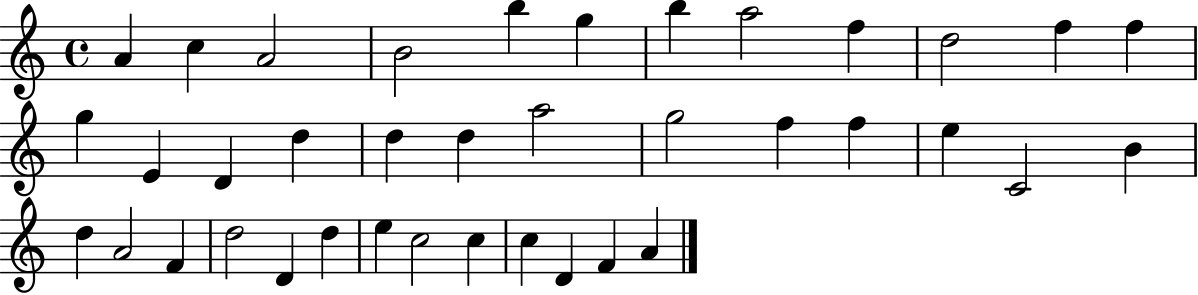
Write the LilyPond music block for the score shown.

{
  \clef treble
  \time 4/4
  \defaultTimeSignature
  \key c \major
  a'4 c''4 a'2 | b'2 b''4 g''4 | b''4 a''2 f''4 | d''2 f''4 f''4 | \break g''4 e'4 d'4 d''4 | d''4 d''4 a''2 | g''2 f''4 f''4 | e''4 c'2 b'4 | \break d''4 a'2 f'4 | d''2 d'4 d''4 | e''4 c''2 c''4 | c''4 d'4 f'4 a'4 | \break \bar "|."
}